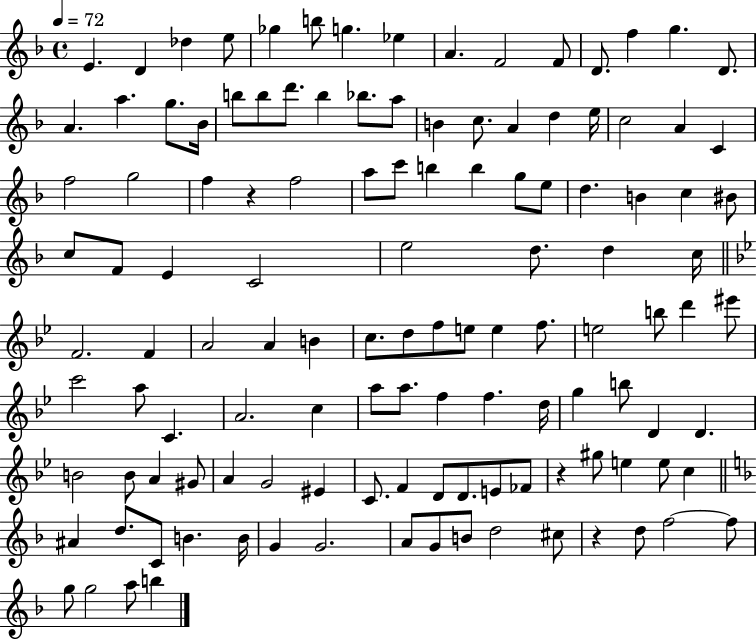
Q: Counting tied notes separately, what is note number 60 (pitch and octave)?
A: B4